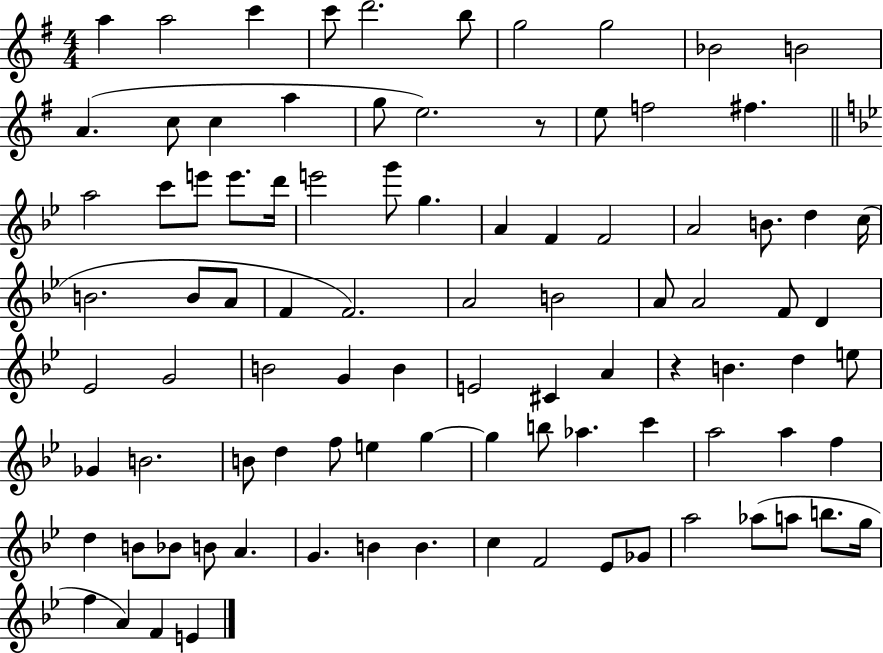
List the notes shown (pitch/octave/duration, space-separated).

A5/q A5/h C6/q C6/e D6/h. B5/e G5/h G5/h Bb4/h B4/h A4/q. C5/e C5/q A5/q G5/e E5/h. R/e E5/e F5/h F#5/q. A5/h C6/e E6/e E6/e. D6/s E6/h G6/e G5/q. A4/q F4/q F4/h A4/h B4/e. D5/q C5/s B4/h. B4/e A4/e F4/q F4/h. A4/h B4/h A4/e A4/h F4/e D4/q Eb4/h G4/h B4/h G4/q B4/q E4/h C#4/q A4/q R/q B4/q. D5/q E5/e Gb4/q B4/h. B4/e D5/q F5/e E5/q G5/q G5/q B5/e Ab5/q. C6/q A5/h A5/q F5/q D5/q B4/e Bb4/e B4/e A4/q. G4/q. B4/q B4/q. C5/q F4/h Eb4/e Gb4/e A5/h Ab5/e A5/e B5/e. G5/s F5/q A4/q F4/q E4/q